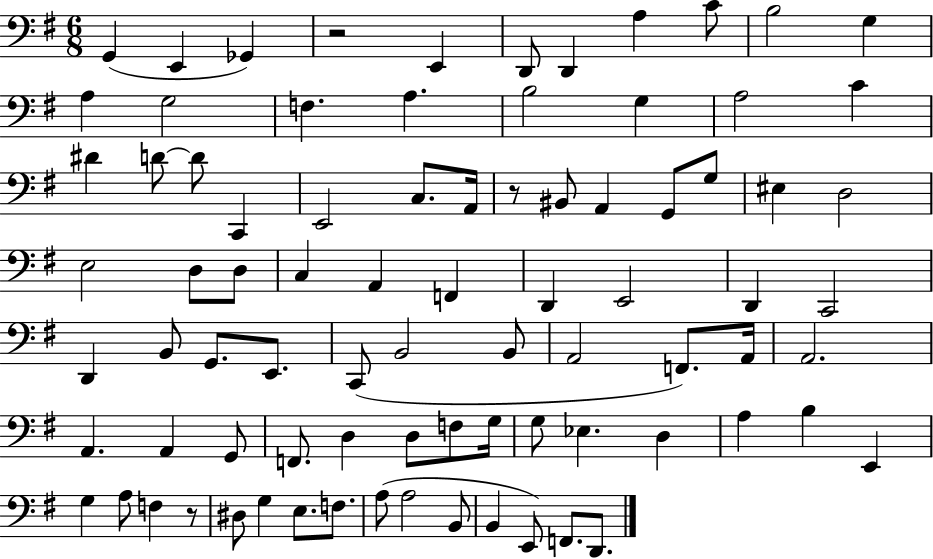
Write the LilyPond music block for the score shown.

{
  \clef bass
  \numericTimeSignature
  \time 6/8
  \key g \major
  g,4( e,4 ges,4) | r2 e,4 | d,8 d,4 a4 c'8 | b2 g4 | \break a4 g2 | f4. a4. | b2 g4 | a2 c'4 | \break dis'4 d'8~ d'8 c,4 | e,2 c8. a,16 | r8 bis,8 a,4 g,8 g8 | eis4 d2 | \break e2 d8 d8 | c4 a,4 f,4 | d,4 e,2 | d,4 c,2 | \break d,4 b,8 g,8. e,8. | c,8( b,2 b,8 | a,2 f,8.) a,16 | a,2. | \break a,4. a,4 g,8 | f,8. d4 d8 f8 g16 | g8 ees4. d4 | a4 b4 e,4 | \break g4 a8 f4 r8 | dis8 g4 e8. f8. | a8( a2 b,8 | b,4 e,8) f,8. d,8. | \break \bar "|."
}